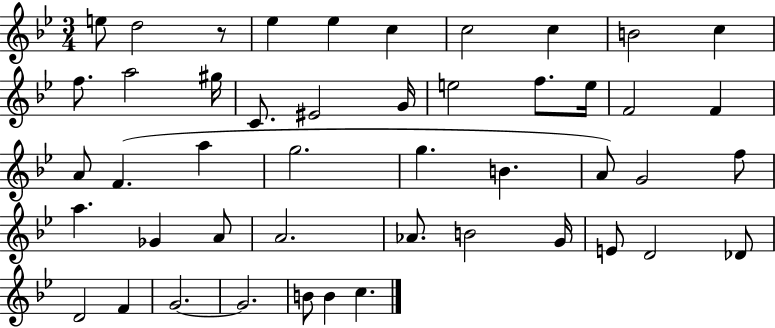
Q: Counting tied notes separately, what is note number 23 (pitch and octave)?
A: A5